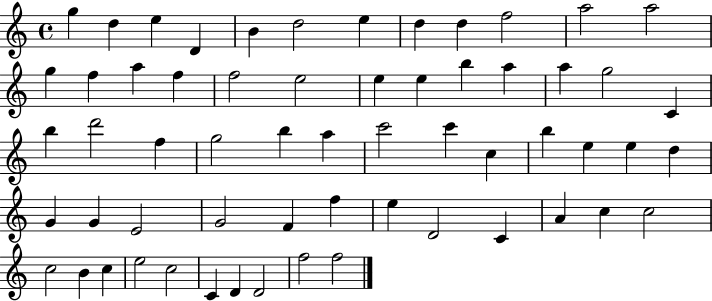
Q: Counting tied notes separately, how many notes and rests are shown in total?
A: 60